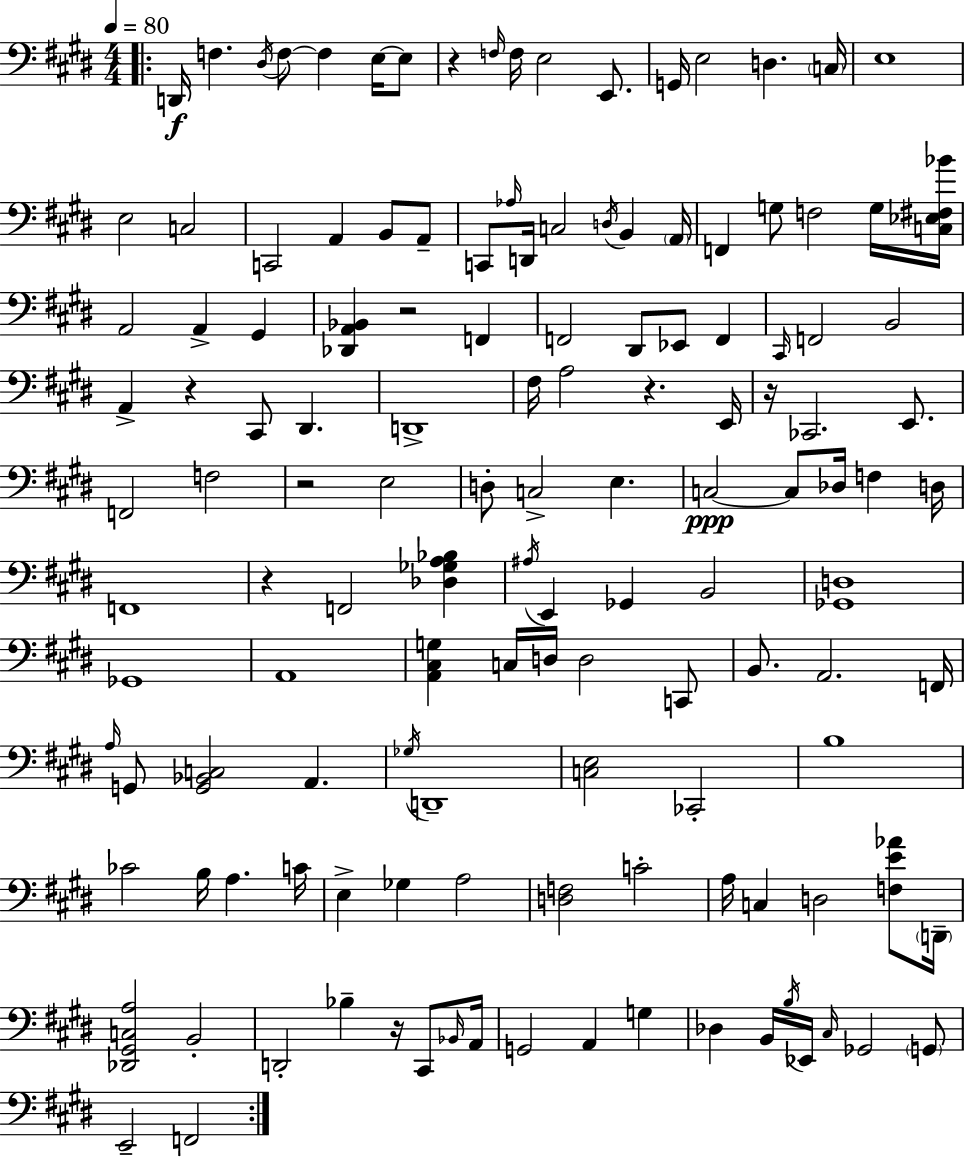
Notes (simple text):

D2/s F3/q. {D#3/s} F3/e F3/q E3/s E3/e R/q {F3/s} F3/s E3/h E2/e. G2/s E3/h D3/q. C3/s E3/w E3/h C3/h C2/h A2/q B2/e A2/e C2/e {Ab3/s} D2/s C3/h {D3/s} B2/q A2/s F2/q G3/e F3/h G3/s [C3,Eb3,F#3,Bb4]/s A2/h A2/q G#2/q [Db2,A2,Bb2]/q R/h F2/q F2/h D#2/e Eb2/e F2/q {C#2/s} F2/h B2/h A2/q R/q C#2/e D#2/q. D2/w F#3/s A3/h R/q. E2/s R/s Cb2/h. E2/e. F2/h F3/h R/h E3/h D3/e C3/h E3/q. C3/h C3/e Db3/s F3/q D3/s F2/w R/q F2/h [Db3,Gb3,A3,Bb3]/q {A#3/s} E2/q Gb2/q B2/h [Gb2,D3]/w Gb2/w A2/w [A2,C#3,G3]/q C3/s D3/s D3/h C2/e B2/e. A2/h. F2/s {A3/s} G2/e [G2,Bb2,C3]/h A2/q. {Gb3/s} D2/w [C3,E3]/h Cb2/h B3/w Cb4/h B3/s A3/q. C4/s E3/q Gb3/q A3/h [D3,F3]/h C4/h A3/s C3/q D3/h [F3,E4,Ab4]/e D2/s [Db2,G#2,C3,A3]/h B2/h D2/h Bb3/q R/s C#2/e {Bb2/s} A2/s G2/h A2/q G3/q Db3/q B2/s {B3/s} Eb2/s {C#3/s} Gb2/h G2/e E2/h F2/h